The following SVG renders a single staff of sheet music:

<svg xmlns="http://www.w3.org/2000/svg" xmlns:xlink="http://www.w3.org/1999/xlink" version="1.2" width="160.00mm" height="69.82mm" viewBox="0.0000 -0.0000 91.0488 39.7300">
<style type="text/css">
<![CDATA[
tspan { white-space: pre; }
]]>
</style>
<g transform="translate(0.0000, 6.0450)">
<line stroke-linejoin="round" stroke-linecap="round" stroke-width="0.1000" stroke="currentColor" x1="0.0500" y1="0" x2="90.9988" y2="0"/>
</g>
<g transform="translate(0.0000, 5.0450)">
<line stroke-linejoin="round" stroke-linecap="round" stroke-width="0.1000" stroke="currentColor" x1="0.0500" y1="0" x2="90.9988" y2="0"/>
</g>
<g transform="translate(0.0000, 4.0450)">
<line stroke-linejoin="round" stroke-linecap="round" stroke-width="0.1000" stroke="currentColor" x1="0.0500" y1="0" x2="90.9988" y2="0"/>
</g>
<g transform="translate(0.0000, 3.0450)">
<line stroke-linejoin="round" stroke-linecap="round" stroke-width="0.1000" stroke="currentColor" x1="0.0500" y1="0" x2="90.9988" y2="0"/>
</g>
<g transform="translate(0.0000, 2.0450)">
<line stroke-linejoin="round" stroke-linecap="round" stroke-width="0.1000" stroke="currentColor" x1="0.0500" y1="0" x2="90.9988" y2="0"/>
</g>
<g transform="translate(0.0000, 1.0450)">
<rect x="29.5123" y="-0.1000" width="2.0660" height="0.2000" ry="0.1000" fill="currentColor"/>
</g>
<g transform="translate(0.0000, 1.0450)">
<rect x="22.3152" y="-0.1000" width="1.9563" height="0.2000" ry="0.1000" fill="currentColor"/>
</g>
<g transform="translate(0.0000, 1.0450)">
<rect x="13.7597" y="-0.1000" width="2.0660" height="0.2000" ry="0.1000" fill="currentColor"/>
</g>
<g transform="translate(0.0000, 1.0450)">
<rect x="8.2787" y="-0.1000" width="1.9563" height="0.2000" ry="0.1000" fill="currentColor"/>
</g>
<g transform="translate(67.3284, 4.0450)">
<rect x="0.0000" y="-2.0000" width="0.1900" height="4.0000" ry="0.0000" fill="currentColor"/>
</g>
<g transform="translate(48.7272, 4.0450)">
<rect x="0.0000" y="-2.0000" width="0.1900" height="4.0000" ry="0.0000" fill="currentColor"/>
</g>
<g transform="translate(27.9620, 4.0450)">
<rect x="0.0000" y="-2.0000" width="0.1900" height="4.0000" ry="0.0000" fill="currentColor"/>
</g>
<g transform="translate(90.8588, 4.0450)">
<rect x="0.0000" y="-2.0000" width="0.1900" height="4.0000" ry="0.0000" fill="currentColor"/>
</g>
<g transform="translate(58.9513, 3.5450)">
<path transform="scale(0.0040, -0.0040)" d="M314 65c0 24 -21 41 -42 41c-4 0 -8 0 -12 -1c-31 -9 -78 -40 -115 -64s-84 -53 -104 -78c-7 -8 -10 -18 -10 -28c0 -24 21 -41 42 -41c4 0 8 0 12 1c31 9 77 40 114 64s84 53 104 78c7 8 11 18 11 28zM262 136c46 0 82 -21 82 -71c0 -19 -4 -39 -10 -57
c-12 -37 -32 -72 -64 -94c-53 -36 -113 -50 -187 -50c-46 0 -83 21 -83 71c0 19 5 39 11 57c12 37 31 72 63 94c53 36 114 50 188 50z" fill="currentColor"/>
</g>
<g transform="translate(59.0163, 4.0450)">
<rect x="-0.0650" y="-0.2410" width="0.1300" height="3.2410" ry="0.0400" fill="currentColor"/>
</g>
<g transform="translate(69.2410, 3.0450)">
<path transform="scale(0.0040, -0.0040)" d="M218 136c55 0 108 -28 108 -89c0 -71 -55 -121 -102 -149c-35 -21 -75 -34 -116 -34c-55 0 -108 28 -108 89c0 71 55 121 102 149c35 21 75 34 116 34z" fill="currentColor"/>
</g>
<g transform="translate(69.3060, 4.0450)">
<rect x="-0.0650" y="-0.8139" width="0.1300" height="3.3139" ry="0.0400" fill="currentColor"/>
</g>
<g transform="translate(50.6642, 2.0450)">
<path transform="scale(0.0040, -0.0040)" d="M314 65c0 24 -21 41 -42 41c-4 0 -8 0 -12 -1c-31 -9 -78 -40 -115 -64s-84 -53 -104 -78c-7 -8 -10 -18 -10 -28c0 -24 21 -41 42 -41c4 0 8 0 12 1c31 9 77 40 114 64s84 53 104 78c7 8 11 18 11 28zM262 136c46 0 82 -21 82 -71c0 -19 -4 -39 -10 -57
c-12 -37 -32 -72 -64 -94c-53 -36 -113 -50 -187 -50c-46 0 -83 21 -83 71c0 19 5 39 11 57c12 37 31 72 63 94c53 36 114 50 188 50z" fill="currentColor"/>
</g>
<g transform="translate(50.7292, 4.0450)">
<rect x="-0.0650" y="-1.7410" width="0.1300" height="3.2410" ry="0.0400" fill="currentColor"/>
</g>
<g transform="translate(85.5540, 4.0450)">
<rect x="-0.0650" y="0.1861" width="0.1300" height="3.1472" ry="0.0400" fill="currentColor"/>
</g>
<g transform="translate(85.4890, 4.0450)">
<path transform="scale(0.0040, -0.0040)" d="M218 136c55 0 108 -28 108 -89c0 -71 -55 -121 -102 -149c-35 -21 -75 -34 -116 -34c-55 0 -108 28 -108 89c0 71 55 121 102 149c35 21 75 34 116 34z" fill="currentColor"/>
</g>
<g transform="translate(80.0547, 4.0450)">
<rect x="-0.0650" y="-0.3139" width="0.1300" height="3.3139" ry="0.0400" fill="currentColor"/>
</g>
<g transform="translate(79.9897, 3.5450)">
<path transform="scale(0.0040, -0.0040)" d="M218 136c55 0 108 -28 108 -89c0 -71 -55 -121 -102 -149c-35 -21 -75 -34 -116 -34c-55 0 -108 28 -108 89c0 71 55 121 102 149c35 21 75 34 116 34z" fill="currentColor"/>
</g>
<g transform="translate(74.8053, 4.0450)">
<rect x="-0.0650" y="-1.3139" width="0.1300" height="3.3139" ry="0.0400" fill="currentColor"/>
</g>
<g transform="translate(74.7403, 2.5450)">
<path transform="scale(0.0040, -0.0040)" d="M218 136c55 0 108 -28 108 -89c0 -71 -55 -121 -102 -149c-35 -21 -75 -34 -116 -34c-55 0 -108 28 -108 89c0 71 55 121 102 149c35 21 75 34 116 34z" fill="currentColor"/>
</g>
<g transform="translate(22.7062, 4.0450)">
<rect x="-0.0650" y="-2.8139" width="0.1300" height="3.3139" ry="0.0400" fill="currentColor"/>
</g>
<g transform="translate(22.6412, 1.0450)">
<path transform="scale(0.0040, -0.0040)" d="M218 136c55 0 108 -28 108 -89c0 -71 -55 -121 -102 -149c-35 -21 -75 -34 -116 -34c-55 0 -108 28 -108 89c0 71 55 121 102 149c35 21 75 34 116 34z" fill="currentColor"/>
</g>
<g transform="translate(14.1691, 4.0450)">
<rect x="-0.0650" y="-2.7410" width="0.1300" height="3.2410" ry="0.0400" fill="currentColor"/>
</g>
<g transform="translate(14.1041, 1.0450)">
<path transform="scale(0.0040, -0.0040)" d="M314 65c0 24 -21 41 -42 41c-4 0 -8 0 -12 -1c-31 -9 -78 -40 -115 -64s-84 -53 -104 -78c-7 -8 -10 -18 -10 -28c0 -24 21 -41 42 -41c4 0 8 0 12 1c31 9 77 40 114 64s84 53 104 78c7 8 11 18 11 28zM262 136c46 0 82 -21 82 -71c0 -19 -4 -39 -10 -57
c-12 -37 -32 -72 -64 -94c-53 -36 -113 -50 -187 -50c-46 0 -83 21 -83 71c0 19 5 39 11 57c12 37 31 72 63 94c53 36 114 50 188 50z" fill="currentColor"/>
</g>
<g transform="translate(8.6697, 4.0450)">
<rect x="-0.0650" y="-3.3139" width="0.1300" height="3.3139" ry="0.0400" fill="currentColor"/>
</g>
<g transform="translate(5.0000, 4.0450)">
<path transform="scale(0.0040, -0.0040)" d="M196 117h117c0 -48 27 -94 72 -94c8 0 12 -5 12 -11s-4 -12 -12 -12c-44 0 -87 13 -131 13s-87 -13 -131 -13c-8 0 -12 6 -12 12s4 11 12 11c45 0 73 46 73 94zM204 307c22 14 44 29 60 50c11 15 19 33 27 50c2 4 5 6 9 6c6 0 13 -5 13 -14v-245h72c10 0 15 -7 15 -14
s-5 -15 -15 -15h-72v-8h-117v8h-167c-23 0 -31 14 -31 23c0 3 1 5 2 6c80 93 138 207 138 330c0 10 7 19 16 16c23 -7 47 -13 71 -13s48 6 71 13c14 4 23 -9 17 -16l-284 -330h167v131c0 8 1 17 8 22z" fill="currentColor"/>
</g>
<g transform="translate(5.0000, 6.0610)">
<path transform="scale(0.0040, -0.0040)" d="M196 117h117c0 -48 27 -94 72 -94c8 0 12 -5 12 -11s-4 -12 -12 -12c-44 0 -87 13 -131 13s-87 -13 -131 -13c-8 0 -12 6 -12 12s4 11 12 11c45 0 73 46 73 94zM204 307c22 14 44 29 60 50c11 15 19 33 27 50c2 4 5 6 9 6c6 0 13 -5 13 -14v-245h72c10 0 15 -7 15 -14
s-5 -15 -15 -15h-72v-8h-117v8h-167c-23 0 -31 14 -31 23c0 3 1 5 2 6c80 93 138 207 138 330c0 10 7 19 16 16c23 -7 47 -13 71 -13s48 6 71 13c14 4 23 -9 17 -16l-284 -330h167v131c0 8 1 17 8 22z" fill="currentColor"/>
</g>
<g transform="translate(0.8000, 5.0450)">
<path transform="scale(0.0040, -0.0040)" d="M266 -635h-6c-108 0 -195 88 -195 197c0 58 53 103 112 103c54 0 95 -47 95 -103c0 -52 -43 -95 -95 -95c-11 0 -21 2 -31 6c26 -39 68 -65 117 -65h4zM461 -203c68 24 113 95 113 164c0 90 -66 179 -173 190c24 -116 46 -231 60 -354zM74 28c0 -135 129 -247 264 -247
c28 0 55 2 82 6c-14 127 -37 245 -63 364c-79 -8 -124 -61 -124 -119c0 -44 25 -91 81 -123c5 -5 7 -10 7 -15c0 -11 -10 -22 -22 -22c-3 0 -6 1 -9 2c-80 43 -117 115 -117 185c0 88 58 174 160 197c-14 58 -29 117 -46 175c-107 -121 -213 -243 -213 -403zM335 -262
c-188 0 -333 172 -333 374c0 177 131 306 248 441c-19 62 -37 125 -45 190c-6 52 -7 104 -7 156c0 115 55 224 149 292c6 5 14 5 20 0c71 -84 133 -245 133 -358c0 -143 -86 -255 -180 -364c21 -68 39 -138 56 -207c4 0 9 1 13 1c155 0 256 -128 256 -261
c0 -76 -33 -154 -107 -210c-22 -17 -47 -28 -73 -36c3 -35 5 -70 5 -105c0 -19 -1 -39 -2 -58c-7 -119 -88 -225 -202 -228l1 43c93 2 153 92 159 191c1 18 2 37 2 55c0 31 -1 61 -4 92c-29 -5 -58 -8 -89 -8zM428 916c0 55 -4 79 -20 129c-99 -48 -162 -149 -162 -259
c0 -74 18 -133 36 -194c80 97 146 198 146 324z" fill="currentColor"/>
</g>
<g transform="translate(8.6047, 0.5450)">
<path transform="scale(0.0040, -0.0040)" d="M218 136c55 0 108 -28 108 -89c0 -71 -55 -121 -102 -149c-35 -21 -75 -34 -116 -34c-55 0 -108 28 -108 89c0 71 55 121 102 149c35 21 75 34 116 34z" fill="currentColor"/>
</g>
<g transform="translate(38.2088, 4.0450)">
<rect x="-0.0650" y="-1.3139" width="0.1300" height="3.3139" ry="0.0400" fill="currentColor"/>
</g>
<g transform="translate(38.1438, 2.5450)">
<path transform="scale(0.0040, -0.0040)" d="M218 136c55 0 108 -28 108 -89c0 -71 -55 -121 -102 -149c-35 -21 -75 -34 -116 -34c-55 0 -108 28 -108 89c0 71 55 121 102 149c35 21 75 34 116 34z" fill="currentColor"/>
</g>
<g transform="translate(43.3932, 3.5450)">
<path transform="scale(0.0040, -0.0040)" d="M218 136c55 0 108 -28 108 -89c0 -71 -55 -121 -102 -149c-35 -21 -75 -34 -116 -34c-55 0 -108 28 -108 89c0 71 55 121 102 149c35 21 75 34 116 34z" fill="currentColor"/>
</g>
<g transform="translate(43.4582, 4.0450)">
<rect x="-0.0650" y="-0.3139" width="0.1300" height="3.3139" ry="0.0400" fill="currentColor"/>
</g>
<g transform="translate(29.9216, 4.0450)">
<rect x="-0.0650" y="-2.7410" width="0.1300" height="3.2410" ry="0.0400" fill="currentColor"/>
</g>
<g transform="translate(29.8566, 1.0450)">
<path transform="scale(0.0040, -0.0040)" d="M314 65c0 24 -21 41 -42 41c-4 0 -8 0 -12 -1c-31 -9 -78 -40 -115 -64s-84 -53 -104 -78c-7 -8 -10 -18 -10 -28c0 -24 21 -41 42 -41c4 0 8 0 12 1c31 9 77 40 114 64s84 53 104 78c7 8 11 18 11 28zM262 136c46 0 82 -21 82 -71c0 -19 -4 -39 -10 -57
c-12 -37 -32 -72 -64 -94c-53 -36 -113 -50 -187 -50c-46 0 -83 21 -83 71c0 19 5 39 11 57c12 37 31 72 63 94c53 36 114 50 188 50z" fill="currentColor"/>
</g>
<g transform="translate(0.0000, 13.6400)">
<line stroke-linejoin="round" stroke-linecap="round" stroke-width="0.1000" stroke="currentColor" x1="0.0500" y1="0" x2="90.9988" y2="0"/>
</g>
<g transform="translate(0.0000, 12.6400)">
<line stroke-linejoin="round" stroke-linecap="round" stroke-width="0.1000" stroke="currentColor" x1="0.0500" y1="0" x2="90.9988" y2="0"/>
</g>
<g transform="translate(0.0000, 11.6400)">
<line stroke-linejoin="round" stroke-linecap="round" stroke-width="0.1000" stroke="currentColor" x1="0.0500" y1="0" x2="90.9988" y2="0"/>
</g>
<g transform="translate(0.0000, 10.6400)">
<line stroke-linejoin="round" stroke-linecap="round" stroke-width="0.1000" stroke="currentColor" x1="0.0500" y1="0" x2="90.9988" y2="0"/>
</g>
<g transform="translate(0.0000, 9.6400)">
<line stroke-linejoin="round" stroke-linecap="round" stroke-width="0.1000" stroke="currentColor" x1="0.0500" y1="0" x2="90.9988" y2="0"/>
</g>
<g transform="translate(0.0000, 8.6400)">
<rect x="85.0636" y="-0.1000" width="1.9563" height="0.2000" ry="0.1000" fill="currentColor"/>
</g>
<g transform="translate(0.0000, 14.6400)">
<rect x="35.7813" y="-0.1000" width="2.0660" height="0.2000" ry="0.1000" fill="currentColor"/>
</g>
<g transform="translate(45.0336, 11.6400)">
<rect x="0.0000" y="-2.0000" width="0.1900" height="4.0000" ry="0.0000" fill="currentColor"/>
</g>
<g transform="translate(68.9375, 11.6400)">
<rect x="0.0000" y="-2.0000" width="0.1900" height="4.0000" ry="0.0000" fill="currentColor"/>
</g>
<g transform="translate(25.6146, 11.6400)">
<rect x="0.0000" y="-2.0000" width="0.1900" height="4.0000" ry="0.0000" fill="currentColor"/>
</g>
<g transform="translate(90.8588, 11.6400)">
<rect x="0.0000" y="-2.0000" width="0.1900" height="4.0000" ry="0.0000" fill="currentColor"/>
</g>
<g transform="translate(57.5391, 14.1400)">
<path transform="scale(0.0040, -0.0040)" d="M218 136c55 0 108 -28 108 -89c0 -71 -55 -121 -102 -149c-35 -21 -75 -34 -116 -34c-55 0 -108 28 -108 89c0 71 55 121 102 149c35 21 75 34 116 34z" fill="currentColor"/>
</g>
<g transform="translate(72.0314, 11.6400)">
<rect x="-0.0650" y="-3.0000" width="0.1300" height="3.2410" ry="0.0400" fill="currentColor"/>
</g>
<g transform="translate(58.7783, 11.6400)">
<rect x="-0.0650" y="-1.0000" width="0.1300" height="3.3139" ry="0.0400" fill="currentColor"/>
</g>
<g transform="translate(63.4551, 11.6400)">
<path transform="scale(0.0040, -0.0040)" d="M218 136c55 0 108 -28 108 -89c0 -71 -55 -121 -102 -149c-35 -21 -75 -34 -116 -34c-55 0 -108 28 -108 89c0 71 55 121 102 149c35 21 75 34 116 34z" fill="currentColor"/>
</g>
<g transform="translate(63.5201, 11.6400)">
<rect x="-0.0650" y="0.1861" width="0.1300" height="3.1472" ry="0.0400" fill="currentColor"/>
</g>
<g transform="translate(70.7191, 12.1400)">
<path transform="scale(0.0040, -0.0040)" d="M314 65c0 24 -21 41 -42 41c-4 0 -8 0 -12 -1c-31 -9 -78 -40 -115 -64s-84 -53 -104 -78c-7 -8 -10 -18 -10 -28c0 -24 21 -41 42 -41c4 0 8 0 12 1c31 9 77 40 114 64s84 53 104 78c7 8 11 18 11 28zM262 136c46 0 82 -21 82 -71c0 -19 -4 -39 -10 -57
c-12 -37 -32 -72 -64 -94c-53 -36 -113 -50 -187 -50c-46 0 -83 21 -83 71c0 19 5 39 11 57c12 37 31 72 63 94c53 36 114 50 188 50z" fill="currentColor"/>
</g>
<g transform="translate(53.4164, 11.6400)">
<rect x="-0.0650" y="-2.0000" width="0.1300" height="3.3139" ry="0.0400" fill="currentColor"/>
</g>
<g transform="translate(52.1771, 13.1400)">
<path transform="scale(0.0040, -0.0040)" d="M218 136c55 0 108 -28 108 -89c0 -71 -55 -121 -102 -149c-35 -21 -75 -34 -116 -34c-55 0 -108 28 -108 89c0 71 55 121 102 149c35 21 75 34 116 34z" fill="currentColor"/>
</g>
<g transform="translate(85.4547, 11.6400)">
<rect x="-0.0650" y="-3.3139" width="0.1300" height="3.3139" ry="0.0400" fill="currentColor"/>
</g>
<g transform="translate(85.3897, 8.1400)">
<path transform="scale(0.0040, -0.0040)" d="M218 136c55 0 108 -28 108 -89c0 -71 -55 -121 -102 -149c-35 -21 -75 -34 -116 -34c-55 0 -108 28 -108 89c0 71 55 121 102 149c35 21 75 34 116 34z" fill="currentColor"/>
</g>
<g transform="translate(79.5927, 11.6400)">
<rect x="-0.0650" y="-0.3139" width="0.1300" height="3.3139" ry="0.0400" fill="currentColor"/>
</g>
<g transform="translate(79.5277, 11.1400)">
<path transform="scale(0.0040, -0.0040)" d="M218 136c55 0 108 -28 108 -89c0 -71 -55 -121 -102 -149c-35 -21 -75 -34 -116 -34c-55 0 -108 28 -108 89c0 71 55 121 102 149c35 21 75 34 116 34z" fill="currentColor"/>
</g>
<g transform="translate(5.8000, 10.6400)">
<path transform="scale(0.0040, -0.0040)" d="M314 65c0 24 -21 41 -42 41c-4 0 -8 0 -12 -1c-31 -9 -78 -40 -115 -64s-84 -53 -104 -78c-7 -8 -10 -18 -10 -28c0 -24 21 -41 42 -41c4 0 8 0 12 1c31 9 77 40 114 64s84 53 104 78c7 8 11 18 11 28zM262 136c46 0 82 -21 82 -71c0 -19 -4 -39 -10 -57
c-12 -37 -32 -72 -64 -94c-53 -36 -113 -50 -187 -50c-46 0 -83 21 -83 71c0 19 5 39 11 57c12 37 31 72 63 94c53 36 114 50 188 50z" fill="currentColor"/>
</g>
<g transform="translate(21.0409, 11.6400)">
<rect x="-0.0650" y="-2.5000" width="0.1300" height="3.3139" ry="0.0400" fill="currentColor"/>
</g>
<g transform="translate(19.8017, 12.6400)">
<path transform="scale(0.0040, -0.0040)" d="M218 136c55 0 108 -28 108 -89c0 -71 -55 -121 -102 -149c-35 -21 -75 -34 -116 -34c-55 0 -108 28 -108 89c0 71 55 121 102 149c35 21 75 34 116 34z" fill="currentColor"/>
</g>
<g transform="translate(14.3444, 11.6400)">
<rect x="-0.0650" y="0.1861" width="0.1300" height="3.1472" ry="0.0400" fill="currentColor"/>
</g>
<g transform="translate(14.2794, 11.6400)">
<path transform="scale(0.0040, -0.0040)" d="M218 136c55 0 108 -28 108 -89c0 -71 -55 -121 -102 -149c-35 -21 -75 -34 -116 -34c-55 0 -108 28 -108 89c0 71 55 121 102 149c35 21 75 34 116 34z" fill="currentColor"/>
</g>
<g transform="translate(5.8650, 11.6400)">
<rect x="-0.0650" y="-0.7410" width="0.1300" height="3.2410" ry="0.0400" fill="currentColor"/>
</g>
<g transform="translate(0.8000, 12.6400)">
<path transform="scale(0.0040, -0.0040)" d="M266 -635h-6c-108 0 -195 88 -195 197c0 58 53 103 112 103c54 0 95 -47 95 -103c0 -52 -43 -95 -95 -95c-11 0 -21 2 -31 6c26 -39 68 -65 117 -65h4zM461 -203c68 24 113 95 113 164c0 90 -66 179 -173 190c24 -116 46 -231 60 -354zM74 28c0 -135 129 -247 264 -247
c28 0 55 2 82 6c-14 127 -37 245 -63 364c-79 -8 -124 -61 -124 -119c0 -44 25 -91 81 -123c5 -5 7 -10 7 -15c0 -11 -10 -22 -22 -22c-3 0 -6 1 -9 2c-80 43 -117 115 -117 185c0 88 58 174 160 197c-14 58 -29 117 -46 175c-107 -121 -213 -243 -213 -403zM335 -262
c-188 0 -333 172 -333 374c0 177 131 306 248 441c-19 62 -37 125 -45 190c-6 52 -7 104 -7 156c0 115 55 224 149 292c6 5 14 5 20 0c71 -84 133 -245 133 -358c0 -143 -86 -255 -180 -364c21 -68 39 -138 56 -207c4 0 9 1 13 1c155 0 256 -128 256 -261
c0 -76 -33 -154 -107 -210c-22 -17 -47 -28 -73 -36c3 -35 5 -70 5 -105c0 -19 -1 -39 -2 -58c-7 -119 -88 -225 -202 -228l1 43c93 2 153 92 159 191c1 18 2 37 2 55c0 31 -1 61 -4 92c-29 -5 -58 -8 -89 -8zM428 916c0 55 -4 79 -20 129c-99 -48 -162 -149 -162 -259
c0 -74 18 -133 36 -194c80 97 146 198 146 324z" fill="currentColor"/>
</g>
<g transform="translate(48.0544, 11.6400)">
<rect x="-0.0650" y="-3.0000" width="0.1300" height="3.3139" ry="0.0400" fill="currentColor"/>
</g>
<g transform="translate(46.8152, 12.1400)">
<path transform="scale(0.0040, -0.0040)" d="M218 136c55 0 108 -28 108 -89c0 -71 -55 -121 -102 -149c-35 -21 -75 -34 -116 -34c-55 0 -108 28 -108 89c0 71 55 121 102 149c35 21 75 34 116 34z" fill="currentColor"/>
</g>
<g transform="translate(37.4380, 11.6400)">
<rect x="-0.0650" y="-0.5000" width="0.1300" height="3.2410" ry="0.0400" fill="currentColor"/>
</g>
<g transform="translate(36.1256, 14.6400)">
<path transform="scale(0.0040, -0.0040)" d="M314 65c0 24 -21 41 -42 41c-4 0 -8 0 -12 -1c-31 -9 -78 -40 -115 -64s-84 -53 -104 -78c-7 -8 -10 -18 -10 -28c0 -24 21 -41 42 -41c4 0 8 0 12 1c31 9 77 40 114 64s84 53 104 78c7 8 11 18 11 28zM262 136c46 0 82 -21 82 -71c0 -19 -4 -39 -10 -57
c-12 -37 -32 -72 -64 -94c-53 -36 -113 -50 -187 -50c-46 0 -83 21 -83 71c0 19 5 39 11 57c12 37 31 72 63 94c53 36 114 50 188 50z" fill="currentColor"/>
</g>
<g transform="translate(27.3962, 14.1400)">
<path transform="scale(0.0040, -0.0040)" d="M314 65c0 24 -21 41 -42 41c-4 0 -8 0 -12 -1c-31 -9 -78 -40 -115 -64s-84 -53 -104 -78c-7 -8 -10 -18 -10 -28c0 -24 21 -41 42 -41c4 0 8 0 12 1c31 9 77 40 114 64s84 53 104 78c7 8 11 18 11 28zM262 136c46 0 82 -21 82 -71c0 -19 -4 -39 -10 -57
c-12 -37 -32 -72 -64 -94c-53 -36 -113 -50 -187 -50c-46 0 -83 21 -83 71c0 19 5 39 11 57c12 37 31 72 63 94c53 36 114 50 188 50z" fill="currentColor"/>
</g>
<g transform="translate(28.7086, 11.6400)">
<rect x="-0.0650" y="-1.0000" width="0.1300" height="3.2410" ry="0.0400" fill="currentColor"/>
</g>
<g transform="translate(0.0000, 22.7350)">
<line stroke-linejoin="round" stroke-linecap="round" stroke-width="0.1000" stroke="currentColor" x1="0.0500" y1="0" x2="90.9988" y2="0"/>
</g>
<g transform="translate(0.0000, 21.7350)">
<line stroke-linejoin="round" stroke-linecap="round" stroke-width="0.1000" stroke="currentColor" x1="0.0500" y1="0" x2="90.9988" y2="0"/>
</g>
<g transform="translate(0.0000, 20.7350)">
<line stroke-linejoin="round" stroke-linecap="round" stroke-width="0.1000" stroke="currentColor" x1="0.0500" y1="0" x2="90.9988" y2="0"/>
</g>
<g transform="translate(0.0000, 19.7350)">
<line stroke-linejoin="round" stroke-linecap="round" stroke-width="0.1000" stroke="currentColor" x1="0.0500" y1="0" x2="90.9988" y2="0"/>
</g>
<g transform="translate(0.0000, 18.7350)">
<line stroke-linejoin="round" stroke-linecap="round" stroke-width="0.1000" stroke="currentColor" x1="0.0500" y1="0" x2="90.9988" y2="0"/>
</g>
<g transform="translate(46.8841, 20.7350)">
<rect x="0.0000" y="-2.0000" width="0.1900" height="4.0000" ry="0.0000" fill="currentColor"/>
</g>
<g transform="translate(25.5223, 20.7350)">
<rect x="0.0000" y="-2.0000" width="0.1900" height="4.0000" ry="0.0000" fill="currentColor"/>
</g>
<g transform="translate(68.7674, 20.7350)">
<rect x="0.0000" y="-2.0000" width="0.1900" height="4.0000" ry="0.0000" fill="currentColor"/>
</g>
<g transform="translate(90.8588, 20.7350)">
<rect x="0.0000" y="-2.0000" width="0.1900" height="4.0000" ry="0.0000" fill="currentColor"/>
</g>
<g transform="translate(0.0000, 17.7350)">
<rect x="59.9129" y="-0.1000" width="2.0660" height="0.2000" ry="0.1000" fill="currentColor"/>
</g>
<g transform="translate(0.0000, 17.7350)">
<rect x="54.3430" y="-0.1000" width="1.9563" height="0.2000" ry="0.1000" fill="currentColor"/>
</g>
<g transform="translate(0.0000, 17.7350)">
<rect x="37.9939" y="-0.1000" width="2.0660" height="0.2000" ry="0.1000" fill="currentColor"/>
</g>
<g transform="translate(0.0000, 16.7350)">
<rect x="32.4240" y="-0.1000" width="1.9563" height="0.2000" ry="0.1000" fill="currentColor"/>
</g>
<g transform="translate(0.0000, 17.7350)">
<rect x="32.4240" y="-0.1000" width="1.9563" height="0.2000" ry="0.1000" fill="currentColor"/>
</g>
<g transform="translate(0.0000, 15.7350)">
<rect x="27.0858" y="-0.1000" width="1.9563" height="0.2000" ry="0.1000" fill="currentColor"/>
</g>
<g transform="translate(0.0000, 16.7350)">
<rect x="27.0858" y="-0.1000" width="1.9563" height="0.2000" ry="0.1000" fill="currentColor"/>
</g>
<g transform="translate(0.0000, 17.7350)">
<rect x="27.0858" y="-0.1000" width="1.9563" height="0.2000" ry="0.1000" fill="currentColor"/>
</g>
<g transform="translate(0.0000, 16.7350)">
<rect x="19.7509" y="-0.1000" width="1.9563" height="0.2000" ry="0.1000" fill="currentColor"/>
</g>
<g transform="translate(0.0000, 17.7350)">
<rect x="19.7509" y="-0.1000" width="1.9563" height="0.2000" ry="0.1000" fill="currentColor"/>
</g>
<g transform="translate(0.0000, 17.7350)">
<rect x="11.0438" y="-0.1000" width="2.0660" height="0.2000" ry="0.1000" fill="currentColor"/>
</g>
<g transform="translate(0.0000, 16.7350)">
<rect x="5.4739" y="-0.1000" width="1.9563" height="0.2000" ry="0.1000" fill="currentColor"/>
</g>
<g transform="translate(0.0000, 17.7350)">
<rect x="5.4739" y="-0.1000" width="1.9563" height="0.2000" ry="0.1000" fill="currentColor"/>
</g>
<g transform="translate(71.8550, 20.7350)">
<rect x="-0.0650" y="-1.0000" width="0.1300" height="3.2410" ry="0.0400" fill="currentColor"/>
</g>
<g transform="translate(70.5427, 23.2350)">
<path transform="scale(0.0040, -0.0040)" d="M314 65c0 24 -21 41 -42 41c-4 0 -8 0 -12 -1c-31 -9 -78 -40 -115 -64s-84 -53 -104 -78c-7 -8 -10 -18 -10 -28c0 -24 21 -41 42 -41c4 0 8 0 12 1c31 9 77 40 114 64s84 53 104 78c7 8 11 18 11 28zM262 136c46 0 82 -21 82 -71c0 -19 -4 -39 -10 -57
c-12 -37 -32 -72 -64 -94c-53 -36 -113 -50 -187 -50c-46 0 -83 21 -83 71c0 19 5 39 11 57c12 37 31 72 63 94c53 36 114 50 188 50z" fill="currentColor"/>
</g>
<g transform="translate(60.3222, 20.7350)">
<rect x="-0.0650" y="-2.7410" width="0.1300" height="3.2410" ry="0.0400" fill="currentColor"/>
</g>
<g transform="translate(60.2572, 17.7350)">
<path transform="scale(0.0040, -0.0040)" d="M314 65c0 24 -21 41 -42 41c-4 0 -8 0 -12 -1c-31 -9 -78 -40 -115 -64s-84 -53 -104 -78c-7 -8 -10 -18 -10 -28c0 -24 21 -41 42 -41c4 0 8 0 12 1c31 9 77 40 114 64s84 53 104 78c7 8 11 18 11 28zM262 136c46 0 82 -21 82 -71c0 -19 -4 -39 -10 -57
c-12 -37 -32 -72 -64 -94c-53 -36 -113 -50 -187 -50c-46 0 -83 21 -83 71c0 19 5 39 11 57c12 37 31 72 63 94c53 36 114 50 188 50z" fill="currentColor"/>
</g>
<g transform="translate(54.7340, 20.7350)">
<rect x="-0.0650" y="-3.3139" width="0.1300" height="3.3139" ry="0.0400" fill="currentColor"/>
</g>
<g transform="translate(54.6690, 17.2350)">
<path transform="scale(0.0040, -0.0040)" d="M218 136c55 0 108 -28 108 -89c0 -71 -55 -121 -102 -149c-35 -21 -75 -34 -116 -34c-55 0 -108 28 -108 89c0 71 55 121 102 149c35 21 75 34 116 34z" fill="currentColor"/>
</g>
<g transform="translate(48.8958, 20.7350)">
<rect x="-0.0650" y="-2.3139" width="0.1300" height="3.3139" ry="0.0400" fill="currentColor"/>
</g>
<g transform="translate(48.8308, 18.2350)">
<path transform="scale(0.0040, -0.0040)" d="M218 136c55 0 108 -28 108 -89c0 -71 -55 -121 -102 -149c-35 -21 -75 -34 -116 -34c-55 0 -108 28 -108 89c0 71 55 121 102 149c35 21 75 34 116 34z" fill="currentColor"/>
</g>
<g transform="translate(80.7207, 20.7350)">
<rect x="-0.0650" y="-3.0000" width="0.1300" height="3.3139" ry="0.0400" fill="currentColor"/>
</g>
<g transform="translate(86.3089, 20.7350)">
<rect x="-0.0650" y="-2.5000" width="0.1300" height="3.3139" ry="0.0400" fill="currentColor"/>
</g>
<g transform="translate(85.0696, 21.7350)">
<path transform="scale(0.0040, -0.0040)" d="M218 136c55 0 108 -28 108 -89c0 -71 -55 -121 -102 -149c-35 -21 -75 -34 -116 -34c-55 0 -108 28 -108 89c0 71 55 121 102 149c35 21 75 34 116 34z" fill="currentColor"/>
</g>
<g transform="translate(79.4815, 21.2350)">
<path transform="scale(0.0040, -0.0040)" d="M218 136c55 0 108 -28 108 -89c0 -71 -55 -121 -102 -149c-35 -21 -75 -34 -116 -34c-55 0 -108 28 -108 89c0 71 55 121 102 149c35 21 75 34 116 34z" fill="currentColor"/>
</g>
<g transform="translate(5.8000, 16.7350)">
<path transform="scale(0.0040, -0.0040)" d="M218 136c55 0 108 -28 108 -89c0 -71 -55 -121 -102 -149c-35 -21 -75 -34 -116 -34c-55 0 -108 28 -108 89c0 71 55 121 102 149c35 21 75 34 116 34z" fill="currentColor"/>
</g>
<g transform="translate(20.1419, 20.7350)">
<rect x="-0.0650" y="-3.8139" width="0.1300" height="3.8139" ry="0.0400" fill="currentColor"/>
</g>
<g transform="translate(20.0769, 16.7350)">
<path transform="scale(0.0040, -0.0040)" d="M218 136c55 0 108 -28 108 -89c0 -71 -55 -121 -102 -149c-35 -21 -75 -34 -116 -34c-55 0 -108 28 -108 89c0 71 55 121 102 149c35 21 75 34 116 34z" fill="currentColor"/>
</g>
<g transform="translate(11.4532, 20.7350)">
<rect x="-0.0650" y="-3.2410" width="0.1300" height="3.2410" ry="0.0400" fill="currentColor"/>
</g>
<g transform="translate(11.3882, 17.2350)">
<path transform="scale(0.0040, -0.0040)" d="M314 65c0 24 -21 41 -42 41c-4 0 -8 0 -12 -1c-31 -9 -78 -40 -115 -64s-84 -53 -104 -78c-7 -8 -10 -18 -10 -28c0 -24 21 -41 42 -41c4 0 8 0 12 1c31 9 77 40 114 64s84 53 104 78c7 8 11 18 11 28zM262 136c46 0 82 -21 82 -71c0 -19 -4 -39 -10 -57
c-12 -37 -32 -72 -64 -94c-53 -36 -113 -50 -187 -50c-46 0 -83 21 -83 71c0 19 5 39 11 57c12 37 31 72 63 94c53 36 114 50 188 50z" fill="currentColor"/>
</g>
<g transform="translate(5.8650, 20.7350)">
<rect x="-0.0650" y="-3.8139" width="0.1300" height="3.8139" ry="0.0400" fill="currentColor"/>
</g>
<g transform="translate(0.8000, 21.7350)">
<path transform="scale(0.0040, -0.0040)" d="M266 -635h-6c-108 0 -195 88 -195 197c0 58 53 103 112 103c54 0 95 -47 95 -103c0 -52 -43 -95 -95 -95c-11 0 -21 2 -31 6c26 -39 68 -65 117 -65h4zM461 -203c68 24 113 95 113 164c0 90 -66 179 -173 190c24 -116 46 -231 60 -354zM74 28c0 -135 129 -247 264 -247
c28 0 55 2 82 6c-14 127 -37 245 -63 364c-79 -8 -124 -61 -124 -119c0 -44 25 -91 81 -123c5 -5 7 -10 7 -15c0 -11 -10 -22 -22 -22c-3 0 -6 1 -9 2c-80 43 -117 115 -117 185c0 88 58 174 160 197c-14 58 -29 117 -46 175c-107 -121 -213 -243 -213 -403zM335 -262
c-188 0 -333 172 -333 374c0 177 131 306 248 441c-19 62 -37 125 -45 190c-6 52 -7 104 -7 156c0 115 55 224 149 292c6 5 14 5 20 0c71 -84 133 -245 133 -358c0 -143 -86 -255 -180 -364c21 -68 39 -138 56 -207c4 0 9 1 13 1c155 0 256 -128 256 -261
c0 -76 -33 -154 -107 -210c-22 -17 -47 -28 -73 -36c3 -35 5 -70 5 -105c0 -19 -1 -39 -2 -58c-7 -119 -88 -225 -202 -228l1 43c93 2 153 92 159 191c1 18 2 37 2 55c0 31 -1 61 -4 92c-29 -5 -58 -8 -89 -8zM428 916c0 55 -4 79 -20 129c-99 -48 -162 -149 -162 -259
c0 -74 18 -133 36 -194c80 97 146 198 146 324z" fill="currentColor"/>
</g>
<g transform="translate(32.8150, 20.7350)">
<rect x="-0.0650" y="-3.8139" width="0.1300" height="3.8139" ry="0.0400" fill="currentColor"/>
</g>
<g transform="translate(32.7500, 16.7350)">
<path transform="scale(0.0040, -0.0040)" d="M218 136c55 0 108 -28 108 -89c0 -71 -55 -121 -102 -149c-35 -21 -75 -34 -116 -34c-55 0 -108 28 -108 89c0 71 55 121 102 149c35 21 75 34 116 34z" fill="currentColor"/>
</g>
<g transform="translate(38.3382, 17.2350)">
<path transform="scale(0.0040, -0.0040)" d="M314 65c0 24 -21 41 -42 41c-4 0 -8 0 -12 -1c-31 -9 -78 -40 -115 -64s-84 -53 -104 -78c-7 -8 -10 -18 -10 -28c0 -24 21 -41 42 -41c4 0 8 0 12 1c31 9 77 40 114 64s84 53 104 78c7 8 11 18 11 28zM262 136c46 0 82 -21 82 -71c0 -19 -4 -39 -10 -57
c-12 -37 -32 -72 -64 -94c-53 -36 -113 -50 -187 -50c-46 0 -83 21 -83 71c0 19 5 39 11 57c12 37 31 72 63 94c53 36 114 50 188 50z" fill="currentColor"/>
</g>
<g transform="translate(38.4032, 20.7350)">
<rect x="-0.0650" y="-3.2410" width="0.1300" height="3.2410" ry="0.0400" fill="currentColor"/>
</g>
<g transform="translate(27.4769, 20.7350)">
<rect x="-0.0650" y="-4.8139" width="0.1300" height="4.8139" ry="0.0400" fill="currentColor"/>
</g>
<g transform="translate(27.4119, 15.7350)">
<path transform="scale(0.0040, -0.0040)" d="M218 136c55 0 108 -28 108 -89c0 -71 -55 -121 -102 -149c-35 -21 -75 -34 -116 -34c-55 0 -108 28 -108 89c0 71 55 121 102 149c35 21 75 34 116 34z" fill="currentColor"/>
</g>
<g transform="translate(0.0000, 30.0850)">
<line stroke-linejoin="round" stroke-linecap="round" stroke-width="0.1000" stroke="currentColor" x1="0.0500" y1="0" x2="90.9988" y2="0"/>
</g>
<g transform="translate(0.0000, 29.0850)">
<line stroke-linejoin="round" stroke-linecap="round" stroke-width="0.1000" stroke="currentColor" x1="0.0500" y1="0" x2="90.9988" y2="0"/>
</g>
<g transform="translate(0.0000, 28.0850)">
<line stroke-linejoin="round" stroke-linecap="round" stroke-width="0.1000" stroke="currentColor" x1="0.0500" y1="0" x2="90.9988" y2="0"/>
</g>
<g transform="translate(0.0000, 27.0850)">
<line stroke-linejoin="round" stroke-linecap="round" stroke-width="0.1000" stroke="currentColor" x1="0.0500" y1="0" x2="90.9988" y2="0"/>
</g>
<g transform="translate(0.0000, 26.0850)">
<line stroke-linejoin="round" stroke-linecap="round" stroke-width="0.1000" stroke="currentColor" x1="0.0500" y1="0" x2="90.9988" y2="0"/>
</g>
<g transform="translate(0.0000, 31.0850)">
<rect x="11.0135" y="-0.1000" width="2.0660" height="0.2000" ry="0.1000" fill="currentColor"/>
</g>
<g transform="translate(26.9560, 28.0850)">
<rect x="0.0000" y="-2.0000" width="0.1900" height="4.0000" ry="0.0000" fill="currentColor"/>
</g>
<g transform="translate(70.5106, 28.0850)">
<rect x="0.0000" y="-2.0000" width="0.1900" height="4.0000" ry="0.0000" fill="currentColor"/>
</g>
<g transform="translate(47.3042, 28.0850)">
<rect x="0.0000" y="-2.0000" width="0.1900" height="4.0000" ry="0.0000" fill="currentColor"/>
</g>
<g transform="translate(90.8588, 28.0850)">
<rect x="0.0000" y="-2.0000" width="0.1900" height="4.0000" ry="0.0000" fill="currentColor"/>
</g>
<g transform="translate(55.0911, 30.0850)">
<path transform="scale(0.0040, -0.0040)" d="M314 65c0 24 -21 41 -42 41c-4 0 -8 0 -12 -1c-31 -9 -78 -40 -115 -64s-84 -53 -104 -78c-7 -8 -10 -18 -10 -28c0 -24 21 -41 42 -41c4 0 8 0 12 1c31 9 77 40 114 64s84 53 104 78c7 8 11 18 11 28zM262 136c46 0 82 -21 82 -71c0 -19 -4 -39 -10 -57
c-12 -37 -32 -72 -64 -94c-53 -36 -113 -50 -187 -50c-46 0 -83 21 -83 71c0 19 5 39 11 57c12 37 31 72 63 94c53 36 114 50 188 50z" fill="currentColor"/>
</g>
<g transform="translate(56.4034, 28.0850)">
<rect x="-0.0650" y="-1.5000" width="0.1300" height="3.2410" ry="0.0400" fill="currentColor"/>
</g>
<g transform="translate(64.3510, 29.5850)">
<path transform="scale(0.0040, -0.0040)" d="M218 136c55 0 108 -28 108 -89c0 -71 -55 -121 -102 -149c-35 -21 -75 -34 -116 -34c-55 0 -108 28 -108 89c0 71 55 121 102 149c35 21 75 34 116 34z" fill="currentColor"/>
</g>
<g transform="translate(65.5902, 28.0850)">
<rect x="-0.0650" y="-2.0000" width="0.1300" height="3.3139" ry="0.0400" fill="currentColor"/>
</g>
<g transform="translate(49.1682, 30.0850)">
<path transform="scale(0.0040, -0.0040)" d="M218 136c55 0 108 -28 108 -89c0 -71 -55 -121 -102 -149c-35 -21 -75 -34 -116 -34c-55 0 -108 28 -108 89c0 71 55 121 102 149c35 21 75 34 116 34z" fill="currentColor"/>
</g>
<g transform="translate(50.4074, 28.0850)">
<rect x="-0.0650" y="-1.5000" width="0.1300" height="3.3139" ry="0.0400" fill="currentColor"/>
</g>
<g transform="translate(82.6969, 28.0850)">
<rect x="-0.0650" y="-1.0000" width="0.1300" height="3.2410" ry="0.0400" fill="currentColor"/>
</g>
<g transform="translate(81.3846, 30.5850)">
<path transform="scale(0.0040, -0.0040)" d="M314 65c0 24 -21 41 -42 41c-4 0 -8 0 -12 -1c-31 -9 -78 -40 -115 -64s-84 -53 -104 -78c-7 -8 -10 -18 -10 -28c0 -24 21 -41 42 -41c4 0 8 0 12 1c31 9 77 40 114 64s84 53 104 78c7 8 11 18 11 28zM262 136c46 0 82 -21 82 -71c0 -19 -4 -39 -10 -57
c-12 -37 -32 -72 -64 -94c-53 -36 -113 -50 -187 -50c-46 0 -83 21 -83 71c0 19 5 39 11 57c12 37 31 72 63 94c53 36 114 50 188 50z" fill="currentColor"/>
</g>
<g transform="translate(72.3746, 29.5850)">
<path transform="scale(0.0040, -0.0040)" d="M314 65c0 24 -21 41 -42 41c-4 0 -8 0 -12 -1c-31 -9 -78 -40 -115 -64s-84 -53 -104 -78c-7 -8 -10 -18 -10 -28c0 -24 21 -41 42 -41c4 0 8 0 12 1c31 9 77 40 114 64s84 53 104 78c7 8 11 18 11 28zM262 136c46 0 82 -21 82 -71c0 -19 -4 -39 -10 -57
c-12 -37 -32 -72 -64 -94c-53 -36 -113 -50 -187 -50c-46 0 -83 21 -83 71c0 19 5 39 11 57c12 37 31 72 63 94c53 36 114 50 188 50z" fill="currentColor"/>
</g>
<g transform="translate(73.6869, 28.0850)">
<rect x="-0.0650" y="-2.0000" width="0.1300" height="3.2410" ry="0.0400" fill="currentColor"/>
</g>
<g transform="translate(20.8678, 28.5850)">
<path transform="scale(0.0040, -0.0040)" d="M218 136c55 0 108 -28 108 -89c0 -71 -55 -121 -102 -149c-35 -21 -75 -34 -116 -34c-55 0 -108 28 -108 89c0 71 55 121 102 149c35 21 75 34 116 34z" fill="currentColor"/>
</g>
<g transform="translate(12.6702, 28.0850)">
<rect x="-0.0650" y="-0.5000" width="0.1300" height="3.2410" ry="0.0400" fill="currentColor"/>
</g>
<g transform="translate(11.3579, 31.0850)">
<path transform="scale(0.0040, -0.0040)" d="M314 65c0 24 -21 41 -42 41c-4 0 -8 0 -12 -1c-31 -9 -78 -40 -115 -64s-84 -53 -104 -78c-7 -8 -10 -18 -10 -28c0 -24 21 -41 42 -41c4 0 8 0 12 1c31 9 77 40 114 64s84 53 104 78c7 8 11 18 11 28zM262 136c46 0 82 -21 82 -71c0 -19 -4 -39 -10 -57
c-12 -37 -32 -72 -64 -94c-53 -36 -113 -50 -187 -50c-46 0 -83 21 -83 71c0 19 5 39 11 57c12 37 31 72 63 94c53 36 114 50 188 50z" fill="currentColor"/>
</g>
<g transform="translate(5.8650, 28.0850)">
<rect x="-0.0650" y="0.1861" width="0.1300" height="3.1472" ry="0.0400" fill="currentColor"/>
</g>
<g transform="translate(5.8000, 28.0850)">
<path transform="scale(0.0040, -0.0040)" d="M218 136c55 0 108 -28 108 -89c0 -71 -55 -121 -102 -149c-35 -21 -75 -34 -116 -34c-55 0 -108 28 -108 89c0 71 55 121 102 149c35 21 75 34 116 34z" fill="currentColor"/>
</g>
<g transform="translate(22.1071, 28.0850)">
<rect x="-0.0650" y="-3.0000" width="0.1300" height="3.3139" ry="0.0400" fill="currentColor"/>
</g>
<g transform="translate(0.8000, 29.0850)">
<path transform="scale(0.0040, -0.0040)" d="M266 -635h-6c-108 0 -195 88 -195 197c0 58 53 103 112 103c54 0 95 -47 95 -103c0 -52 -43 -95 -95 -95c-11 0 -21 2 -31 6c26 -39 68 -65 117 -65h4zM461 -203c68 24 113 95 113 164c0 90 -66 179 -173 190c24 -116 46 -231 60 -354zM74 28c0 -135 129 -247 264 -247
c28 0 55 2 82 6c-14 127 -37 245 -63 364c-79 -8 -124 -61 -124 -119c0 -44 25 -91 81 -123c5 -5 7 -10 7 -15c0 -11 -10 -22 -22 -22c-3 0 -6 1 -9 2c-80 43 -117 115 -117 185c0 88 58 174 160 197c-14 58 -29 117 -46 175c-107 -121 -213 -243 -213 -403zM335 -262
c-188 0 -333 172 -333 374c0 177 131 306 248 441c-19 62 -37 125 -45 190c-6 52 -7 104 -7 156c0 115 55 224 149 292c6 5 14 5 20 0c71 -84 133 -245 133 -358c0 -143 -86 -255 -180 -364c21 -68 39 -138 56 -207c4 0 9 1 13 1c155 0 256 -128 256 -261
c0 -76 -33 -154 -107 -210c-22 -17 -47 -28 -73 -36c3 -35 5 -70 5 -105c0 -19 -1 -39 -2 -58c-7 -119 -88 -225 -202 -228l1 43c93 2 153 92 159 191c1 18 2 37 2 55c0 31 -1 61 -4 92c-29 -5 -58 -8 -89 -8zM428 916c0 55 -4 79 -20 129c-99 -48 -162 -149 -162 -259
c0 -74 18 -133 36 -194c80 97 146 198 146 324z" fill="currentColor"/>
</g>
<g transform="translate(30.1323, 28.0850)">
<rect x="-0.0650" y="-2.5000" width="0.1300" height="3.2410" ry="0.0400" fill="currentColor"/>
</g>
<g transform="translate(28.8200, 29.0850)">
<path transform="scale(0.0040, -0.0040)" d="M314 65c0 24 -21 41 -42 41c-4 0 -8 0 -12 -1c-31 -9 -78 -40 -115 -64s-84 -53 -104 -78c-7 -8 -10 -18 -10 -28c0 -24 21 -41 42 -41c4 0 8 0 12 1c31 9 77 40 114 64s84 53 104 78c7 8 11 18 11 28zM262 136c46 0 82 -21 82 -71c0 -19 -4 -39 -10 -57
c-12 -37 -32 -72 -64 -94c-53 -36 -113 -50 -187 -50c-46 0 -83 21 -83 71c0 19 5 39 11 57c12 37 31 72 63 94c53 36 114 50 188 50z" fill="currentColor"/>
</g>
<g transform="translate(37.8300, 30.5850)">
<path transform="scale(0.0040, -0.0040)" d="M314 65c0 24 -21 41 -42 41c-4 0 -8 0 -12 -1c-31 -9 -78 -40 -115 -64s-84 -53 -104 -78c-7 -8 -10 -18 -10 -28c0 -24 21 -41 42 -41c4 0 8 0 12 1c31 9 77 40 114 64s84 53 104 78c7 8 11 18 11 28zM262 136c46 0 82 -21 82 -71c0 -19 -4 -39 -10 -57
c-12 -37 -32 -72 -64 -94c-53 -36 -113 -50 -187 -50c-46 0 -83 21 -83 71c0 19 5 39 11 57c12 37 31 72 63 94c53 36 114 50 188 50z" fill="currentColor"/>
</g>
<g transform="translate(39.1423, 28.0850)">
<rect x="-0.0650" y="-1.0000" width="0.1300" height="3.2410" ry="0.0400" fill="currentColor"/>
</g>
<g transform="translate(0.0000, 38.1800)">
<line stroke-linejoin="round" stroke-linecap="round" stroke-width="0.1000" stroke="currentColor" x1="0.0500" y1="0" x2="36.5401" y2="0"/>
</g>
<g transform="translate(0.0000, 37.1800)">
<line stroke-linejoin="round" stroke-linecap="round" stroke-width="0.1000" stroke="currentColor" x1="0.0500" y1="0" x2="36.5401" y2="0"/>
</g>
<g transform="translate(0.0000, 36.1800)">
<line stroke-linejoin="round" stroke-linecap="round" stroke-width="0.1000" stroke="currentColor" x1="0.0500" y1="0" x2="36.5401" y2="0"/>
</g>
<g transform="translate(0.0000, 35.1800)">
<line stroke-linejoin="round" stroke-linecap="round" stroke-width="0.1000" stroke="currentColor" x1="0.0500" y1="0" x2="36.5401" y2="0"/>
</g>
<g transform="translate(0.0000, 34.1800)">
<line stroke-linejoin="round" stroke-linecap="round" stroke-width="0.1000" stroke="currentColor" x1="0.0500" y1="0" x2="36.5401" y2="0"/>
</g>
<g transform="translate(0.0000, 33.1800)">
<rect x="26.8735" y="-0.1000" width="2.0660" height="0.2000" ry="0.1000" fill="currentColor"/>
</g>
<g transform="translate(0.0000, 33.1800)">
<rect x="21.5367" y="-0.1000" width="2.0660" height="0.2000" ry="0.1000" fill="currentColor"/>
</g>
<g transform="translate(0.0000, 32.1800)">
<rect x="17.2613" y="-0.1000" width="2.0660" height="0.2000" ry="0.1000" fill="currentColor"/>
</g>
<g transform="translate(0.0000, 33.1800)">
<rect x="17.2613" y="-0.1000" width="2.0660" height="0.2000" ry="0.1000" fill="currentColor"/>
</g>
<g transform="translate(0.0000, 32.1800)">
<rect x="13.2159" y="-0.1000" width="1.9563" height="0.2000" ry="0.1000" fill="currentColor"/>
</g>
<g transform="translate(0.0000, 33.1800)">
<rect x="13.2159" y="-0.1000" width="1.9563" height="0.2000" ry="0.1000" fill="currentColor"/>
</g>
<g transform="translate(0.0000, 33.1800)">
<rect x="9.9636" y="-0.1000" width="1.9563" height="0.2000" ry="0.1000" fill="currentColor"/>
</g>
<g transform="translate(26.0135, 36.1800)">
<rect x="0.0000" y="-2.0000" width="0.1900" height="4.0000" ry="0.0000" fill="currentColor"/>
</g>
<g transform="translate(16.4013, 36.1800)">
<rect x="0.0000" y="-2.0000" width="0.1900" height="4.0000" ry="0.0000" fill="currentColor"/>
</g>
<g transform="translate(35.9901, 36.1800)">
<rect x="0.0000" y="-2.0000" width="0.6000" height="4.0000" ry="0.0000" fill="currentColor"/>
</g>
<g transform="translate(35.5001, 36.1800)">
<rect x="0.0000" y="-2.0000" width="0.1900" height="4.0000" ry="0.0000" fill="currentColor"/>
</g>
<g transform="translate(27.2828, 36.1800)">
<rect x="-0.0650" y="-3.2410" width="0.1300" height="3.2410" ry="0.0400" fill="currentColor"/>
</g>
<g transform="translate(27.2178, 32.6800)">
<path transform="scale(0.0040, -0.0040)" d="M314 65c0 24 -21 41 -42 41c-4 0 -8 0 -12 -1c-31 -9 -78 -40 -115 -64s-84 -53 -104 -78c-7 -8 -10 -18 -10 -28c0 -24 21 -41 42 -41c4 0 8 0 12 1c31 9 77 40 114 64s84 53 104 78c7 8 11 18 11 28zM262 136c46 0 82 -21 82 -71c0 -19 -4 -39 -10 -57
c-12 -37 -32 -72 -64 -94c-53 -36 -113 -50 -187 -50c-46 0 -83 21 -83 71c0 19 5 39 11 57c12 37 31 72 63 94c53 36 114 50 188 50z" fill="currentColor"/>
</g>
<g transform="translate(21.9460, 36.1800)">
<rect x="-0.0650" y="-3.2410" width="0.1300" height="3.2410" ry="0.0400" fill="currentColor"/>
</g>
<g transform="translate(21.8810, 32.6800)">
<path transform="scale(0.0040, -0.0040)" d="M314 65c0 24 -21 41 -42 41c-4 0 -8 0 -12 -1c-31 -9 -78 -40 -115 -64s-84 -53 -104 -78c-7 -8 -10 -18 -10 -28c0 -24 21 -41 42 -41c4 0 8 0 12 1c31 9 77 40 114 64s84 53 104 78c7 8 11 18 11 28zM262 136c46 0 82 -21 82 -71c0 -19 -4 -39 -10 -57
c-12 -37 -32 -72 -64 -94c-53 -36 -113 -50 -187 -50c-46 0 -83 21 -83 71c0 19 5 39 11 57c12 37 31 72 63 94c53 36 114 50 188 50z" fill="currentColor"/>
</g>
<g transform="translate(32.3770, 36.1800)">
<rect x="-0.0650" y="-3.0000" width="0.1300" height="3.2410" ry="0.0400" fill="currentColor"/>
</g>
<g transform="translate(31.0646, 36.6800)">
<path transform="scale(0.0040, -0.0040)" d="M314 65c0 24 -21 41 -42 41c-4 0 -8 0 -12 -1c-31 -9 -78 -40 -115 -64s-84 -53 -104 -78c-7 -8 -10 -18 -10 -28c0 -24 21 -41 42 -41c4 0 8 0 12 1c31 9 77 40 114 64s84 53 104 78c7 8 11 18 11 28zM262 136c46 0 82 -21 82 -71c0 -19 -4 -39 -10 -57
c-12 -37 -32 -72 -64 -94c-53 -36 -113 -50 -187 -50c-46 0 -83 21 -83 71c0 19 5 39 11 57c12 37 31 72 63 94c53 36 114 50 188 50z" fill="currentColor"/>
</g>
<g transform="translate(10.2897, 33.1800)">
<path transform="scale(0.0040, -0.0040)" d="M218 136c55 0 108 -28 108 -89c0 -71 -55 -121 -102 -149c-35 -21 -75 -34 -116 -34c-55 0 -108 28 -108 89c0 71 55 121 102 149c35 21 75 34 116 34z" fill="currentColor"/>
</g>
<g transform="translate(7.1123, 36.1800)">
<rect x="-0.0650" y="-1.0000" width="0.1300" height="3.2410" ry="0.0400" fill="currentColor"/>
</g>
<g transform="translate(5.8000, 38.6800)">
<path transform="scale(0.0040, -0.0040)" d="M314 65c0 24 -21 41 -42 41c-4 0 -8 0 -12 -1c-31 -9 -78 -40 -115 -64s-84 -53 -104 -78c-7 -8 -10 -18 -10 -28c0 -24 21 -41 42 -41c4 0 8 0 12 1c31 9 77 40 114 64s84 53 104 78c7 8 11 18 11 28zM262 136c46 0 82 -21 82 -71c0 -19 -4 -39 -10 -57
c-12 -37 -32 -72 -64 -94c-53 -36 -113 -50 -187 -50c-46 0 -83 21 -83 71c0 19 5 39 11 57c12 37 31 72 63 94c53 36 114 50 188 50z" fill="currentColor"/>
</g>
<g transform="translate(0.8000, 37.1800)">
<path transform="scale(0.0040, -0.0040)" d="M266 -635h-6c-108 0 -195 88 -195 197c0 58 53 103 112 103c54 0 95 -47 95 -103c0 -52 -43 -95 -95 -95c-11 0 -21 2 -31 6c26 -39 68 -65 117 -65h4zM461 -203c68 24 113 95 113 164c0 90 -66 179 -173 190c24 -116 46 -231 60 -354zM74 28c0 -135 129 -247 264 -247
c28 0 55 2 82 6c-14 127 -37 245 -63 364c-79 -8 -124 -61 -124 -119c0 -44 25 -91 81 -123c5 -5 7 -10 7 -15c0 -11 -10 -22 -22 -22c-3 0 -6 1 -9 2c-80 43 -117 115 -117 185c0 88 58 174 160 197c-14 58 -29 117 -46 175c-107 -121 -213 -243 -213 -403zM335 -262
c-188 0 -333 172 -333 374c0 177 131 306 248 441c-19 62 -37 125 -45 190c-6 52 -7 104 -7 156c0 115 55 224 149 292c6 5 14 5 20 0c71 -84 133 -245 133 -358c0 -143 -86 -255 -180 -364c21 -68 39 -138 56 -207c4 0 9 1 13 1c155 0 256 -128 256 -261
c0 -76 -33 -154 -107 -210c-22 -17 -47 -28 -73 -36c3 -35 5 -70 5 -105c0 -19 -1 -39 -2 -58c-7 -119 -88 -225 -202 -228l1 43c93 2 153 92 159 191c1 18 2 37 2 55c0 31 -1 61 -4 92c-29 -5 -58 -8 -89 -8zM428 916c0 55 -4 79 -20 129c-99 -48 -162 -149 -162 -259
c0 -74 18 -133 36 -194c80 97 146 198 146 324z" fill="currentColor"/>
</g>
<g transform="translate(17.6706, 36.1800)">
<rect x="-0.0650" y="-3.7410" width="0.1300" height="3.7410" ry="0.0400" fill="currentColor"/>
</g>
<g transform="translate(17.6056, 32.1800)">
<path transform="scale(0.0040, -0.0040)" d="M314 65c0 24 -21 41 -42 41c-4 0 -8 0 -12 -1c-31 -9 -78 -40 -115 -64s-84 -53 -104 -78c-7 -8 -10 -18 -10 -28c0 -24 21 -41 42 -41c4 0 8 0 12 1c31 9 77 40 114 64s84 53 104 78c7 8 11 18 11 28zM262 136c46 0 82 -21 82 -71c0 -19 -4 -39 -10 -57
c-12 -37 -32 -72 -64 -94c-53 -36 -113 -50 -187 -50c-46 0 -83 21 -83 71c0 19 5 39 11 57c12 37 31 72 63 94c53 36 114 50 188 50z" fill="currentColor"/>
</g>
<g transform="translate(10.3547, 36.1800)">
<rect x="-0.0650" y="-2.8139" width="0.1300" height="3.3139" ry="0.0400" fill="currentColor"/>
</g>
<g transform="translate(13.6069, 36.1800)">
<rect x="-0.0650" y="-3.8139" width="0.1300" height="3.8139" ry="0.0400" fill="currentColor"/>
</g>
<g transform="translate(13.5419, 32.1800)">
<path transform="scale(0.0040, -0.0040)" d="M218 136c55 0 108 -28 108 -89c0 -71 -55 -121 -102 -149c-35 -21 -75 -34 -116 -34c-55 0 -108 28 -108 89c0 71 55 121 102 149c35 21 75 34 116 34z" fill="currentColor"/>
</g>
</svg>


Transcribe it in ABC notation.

X:1
T:
M:4/4
L:1/8
K:C
b2 a4 a2 | a4 e2 c2 | f4 c4 | d2 e2 c2 B2 |
d4 B2 G2 | D4 C4 | A2 F2 D2 B2 | A4 c2 b2 |
c'2 b4 c'2 | e'2 c'2 b4 | g2 b2 a4 | D4 A2 G2 |
B2 C4 A2 | G4 D4 | E2 E4 F2 | F4 D4 |
D4 a2 c'2 | c'4 b4 | b4 A4 |]